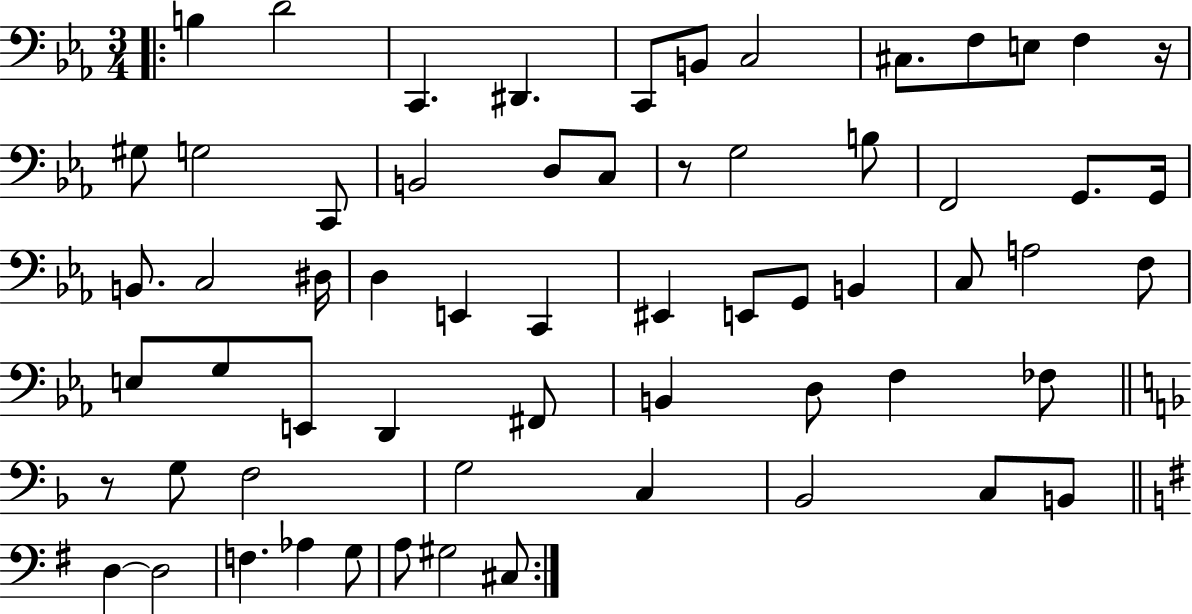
B3/q D4/h C2/q. D#2/q. C2/e B2/e C3/h C#3/e. F3/e E3/e F3/q R/s G#3/e G3/h C2/e B2/h D3/e C3/e R/e G3/h B3/e F2/h G2/e. G2/s B2/e. C3/h D#3/s D3/q E2/q C2/q E#2/q E2/e G2/e B2/q C3/e A3/h F3/e E3/e G3/e E2/e D2/q F#2/e B2/q D3/e F3/q Fb3/e R/e G3/e F3/h G3/h C3/q Bb2/h C3/e B2/e D3/q D3/h F3/q. Ab3/q G3/e A3/e G#3/h C#3/e